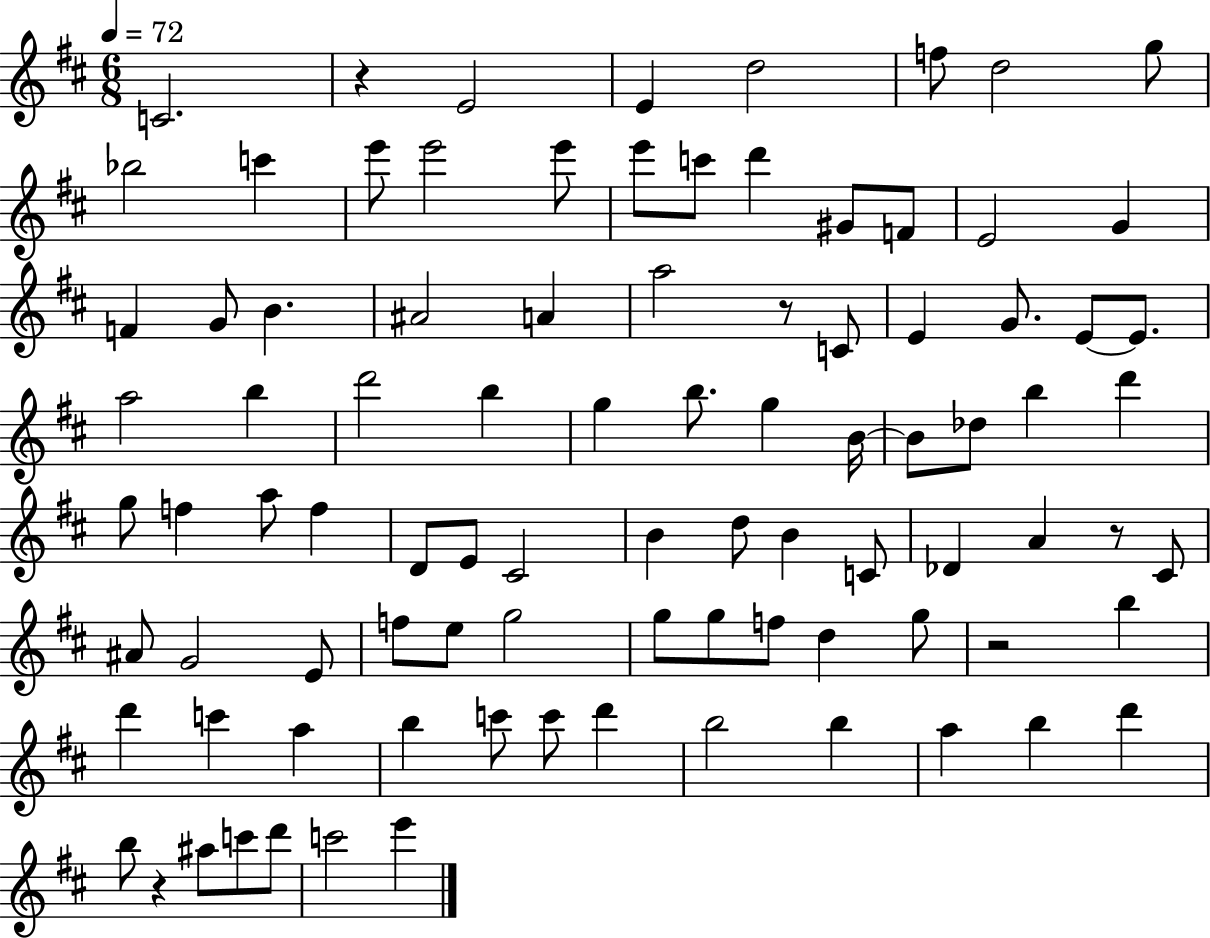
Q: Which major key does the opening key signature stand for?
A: D major